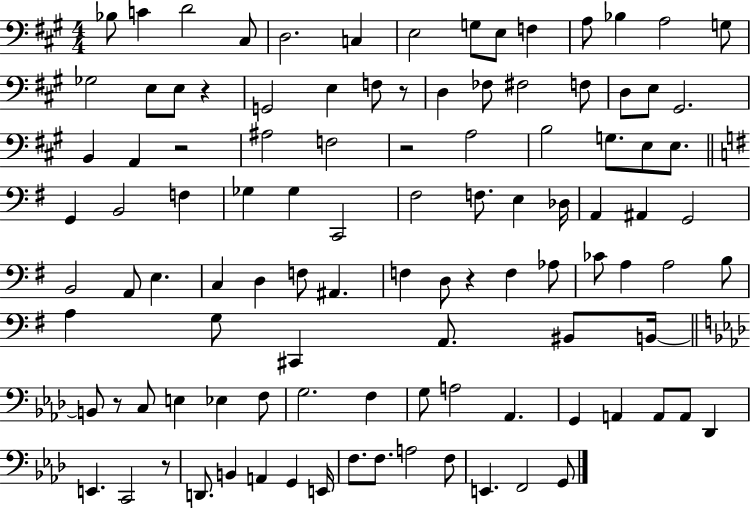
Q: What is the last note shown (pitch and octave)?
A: G2